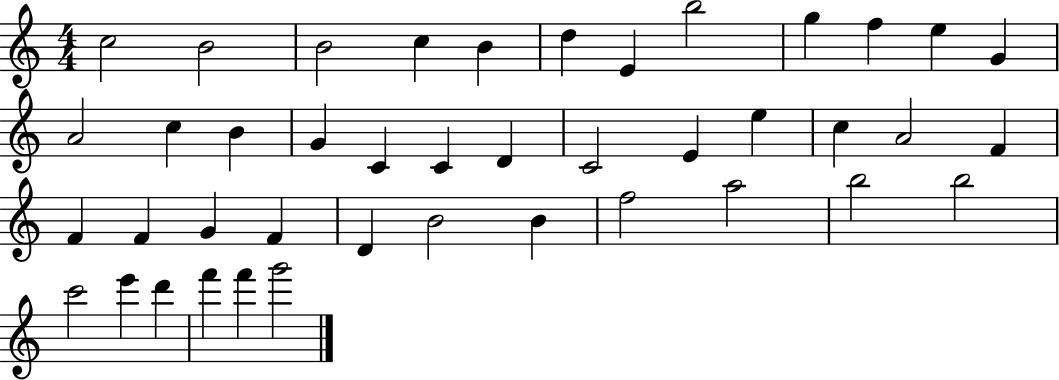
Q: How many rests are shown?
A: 0